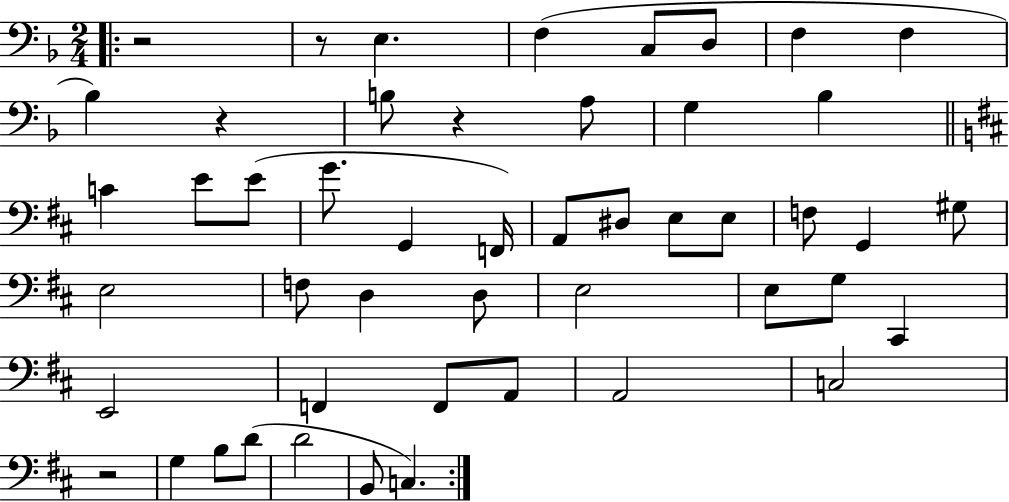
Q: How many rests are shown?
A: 5